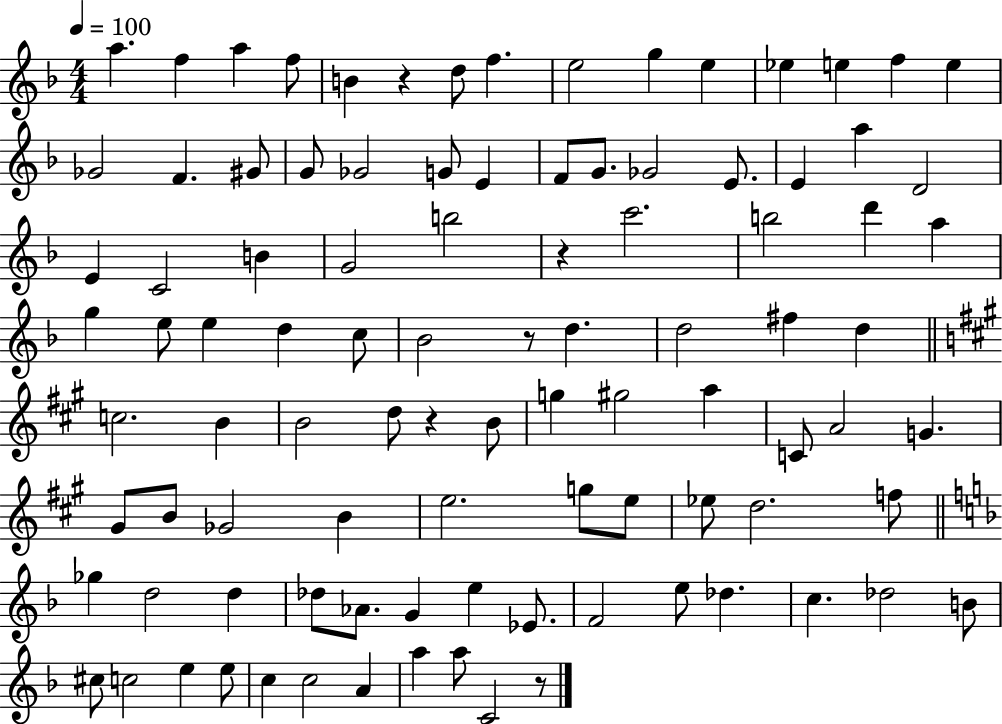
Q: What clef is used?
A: treble